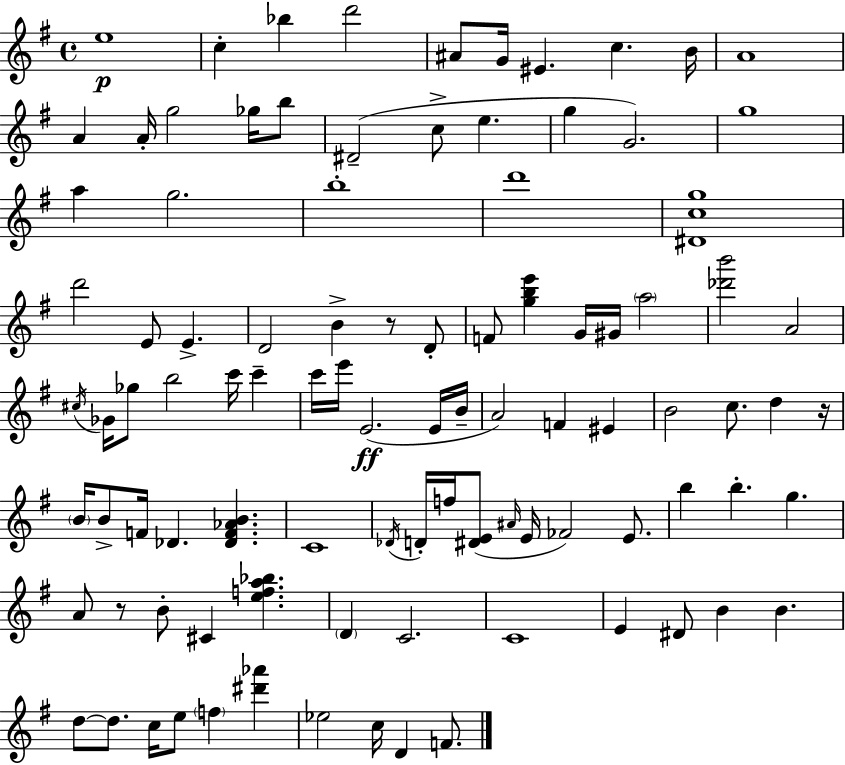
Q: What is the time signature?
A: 4/4